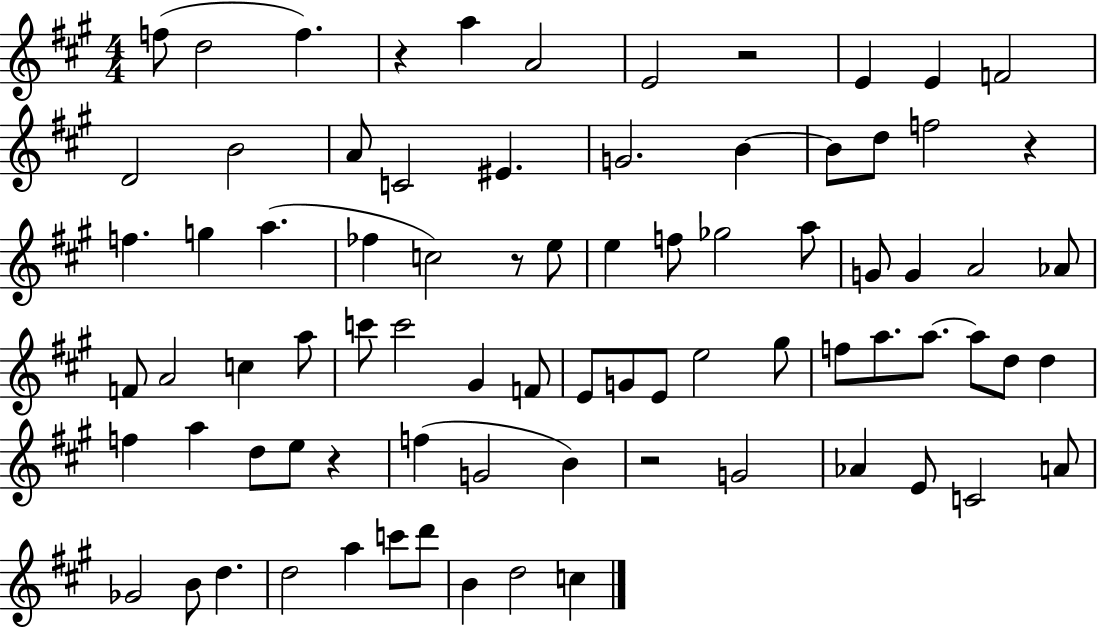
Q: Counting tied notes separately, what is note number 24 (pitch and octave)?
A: C5